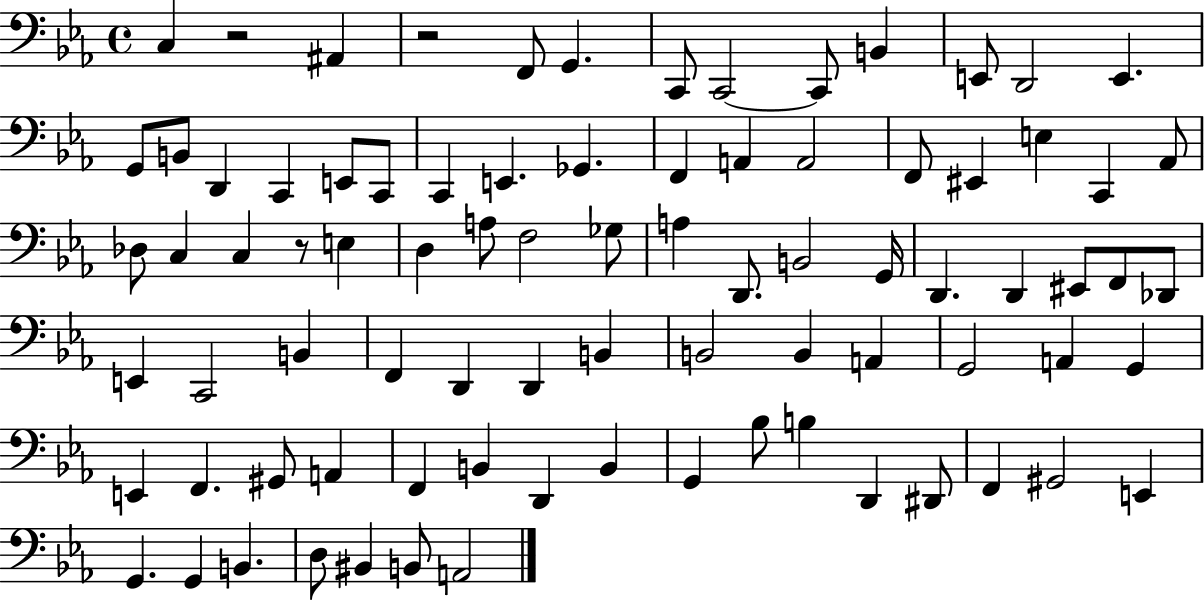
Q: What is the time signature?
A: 4/4